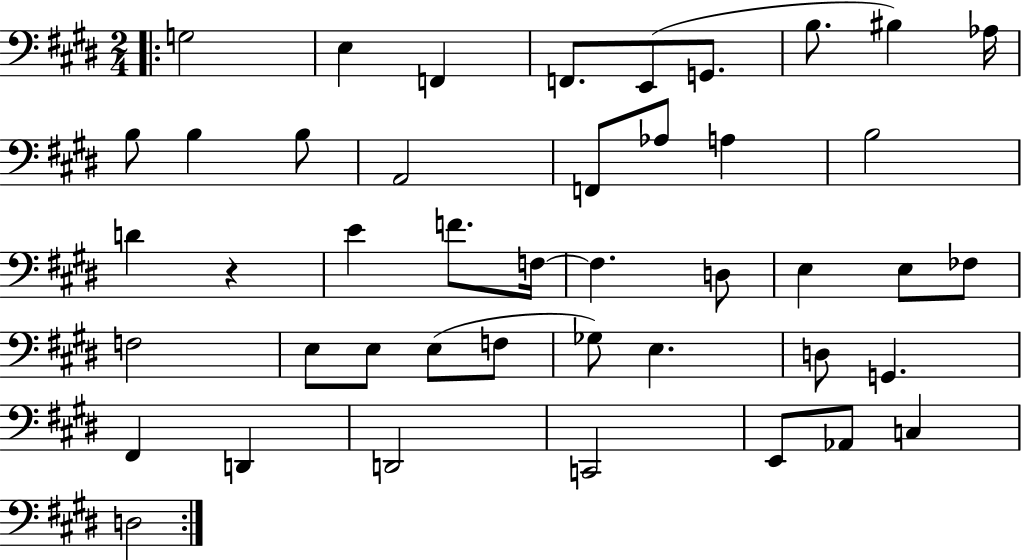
G3/h E3/q F2/q F2/e. E2/e G2/e. B3/e. B#3/q Ab3/s B3/e B3/q B3/e A2/h F2/e Ab3/e A3/q B3/h D4/q R/q E4/q F4/e. F3/s F3/q. D3/e E3/q E3/e Fb3/e F3/h E3/e E3/e E3/e F3/e Gb3/e E3/q. D3/e G2/q. F#2/q D2/q D2/h C2/h E2/e Ab2/e C3/q D3/h